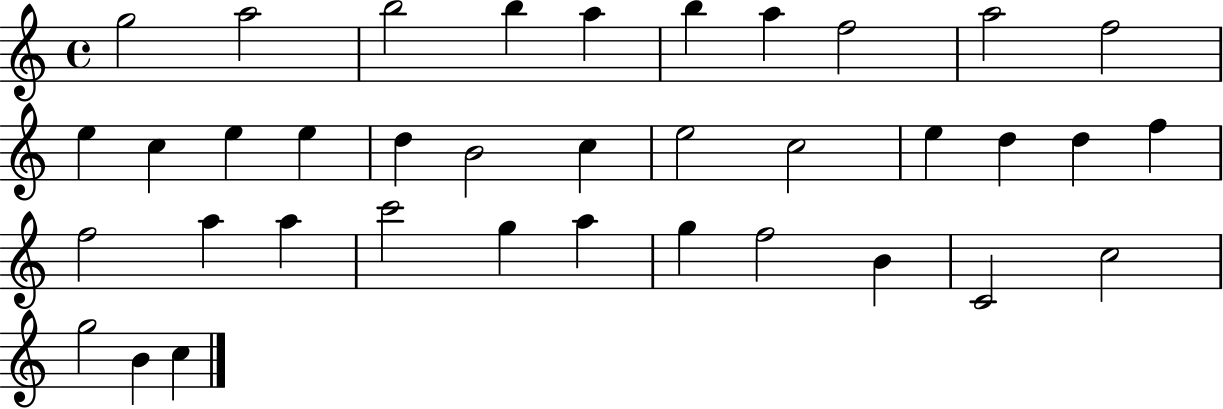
{
  \clef treble
  \time 4/4
  \defaultTimeSignature
  \key c \major
  g''2 a''2 | b''2 b''4 a''4 | b''4 a''4 f''2 | a''2 f''2 | \break e''4 c''4 e''4 e''4 | d''4 b'2 c''4 | e''2 c''2 | e''4 d''4 d''4 f''4 | \break f''2 a''4 a''4 | c'''2 g''4 a''4 | g''4 f''2 b'4 | c'2 c''2 | \break g''2 b'4 c''4 | \bar "|."
}